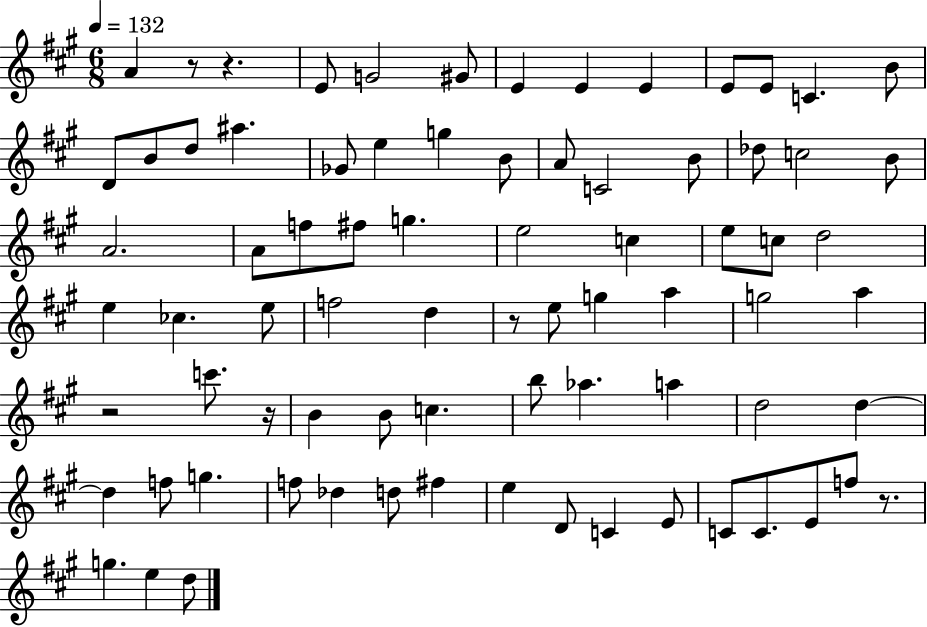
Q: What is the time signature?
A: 6/8